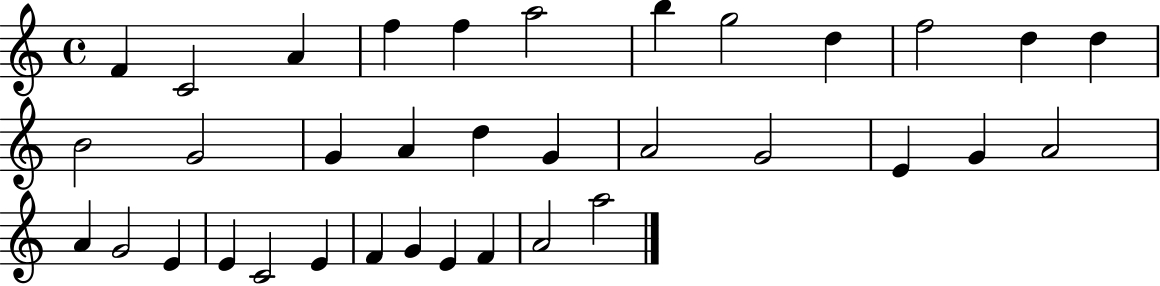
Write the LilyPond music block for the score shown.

{
  \clef treble
  \time 4/4
  \defaultTimeSignature
  \key c \major
  f'4 c'2 a'4 | f''4 f''4 a''2 | b''4 g''2 d''4 | f''2 d''4 d''4 | \break b'2 g'2 | g'4 a'4 d''4 g'4 | a'2 g'2 | e'4 g'4 a'2 | \break a'4 g'2 e'4 | e'4 c'2 e'4 | f'4 g'4 e'4 f'4 | a'2 a''2 | \break \bar "|."
}